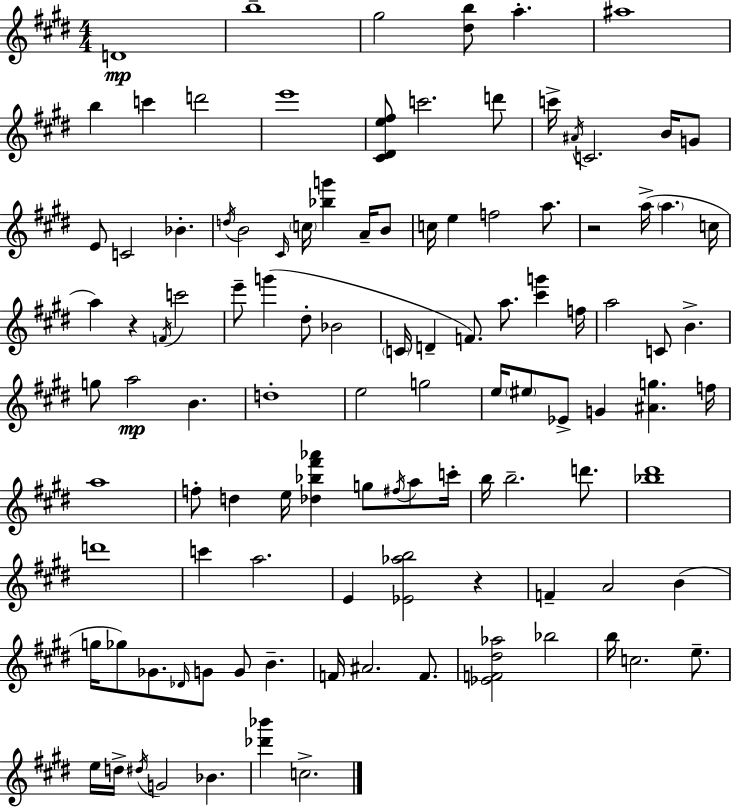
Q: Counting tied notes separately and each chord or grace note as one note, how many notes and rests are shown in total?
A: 109